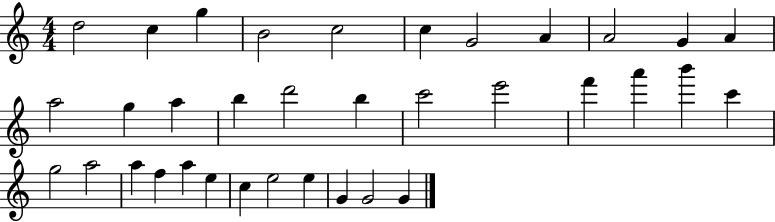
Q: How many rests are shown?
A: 0